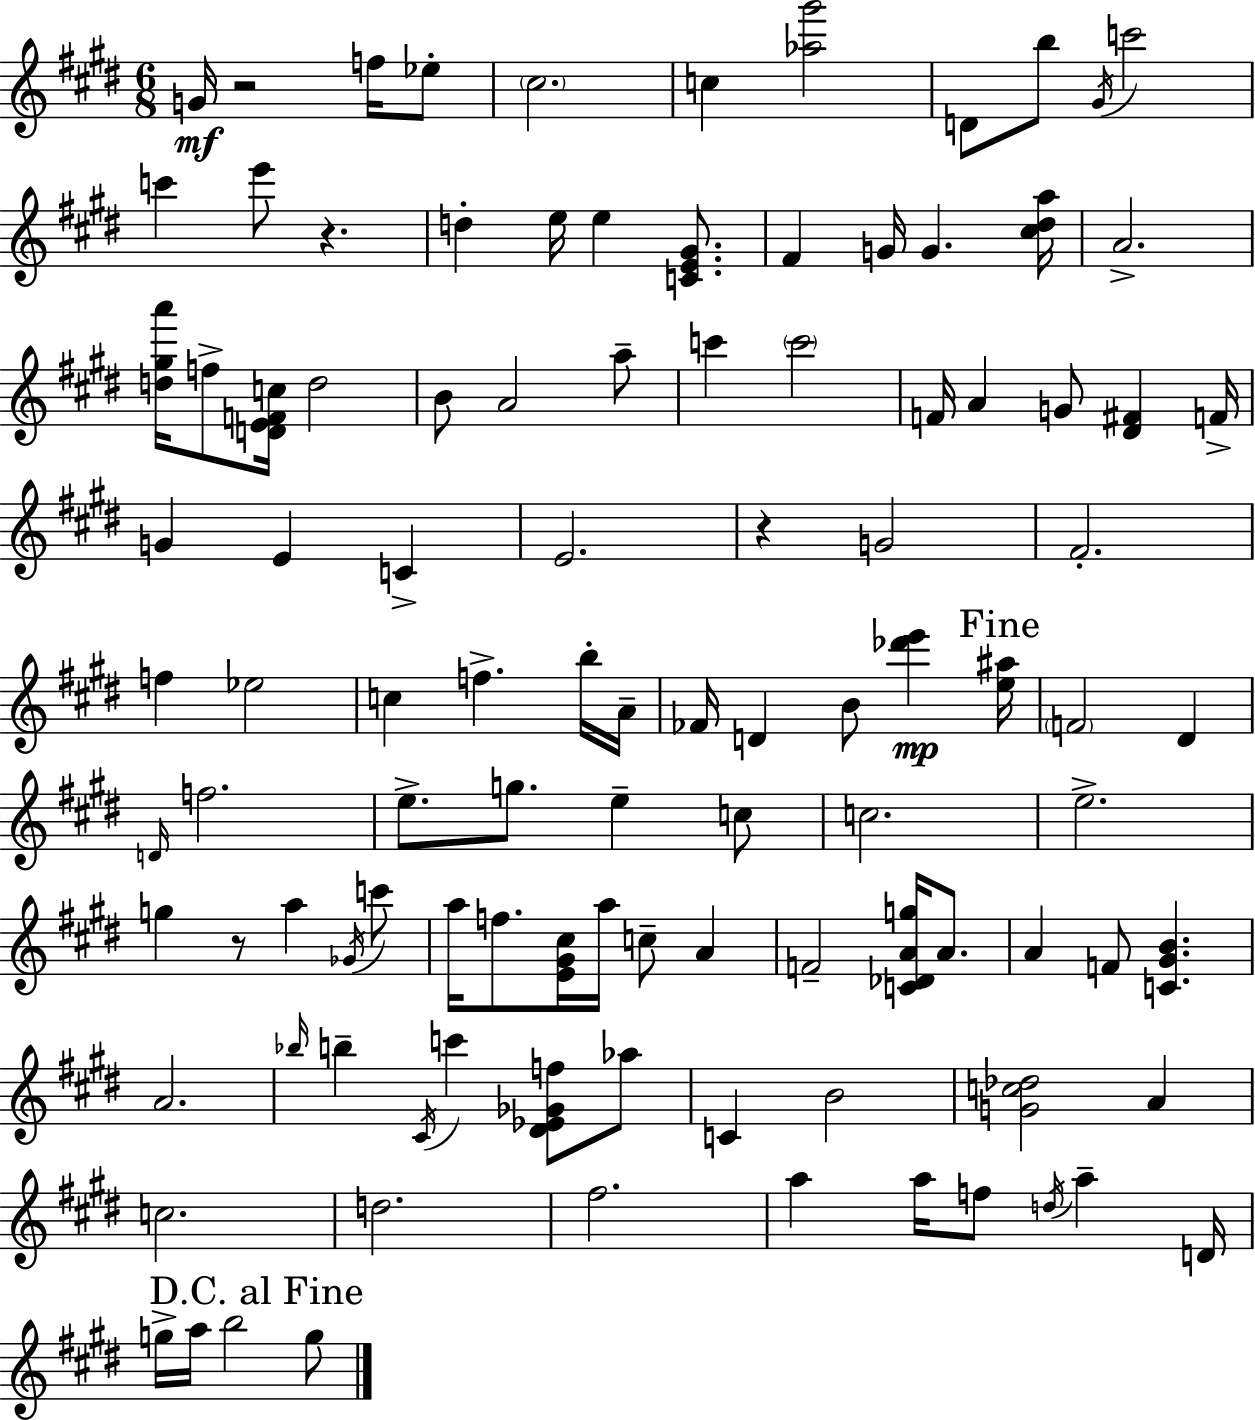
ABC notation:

X:1
T:
M:6/8
L:1/8
K:E
!mf!=G/2 z4 =f/2 ._e | c6 | =c2 [_ag']4 | =D b {/G/2} =c'4 |
=c'2 e' z3 | .=d2 e/2 e2 [=CEG]3/2 | F2 =G/2 =G3 [cda]/2 | !accent!A6 |
[=dga']/2 !accent!=f [=DE=F=c]/2 =d4 | B A4 !tenuto!a | =c'2 =c'4 | =F/2 A2 =G [D^F]2 !accent!=F/2 |
=G2 E2 !accent!=C2 | E6 | z2 =G4 | .F6 |
=f2 _e4 | =c2 !accent!=f3 .b/2 !tenuto!A/2 | _F/2 =D2 B !mp![_d'e']2 [e^a]/2 "^Fine"| =F4 D2 |
{=D/2} =f6 | !accent!e3/2 =g3/2 !tenuto!e2 =c | =c6 | !accent!e6 |
=g2 z a2 {/_G/2} =c' | a/2 =f3/2 [EGc]/2 a/2 !tenuto!=c A2 | !tenuto!=F4 [=C_DA=g]/2 A3/2 | A2 =F [=CGB]3 |
A6 | {_b/2} !tenuto!=b2 {/C/2} =c'2 [D_E_G=f] _a | =C2 B4 | [=G=c_d]4 A2 |
=c6 | =d6 | f6 | a2 a/2 =f {/=d/2} !tenuto!a2 =D/2 |
!accent!=g/2 a/2 b4 =g "^D.C. al Fine"|]